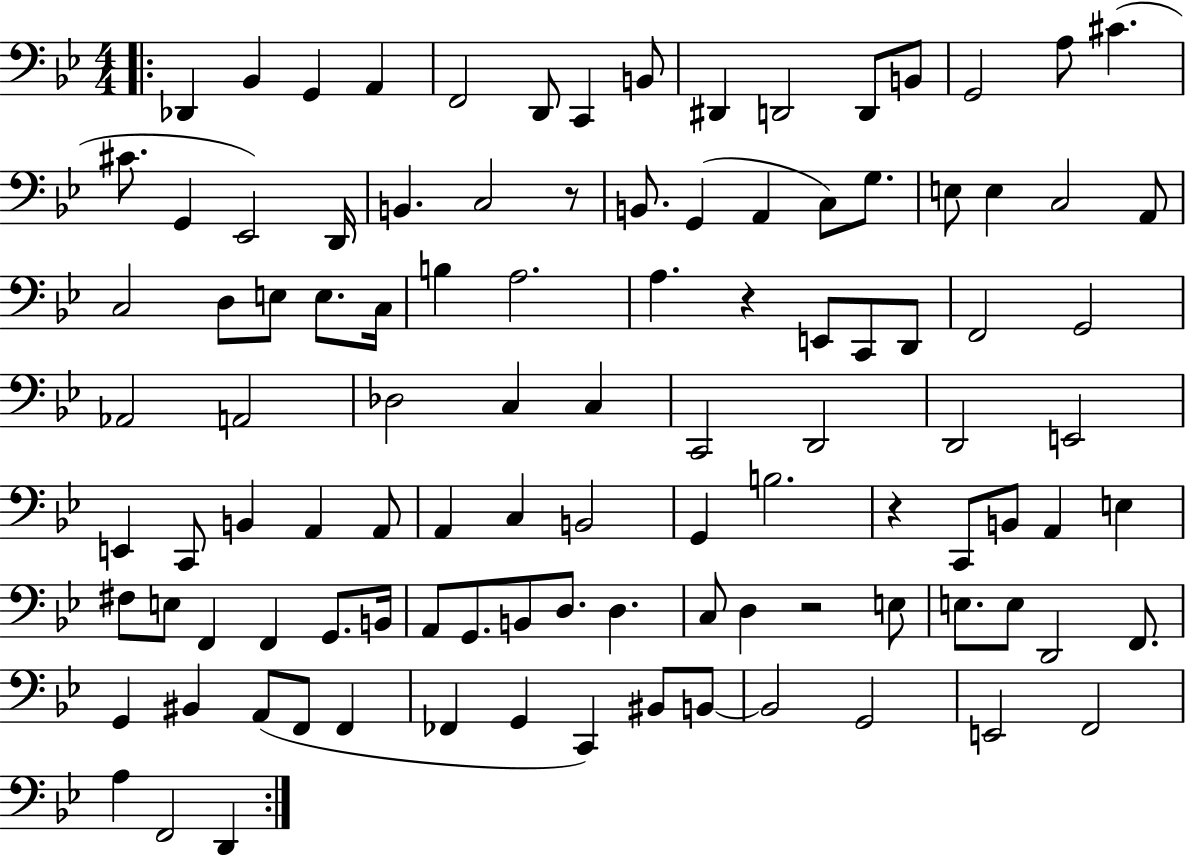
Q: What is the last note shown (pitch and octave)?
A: D2